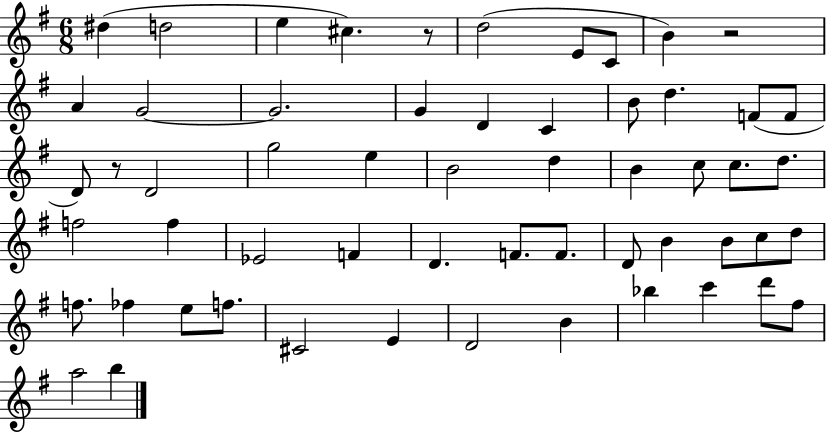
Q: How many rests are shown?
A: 3